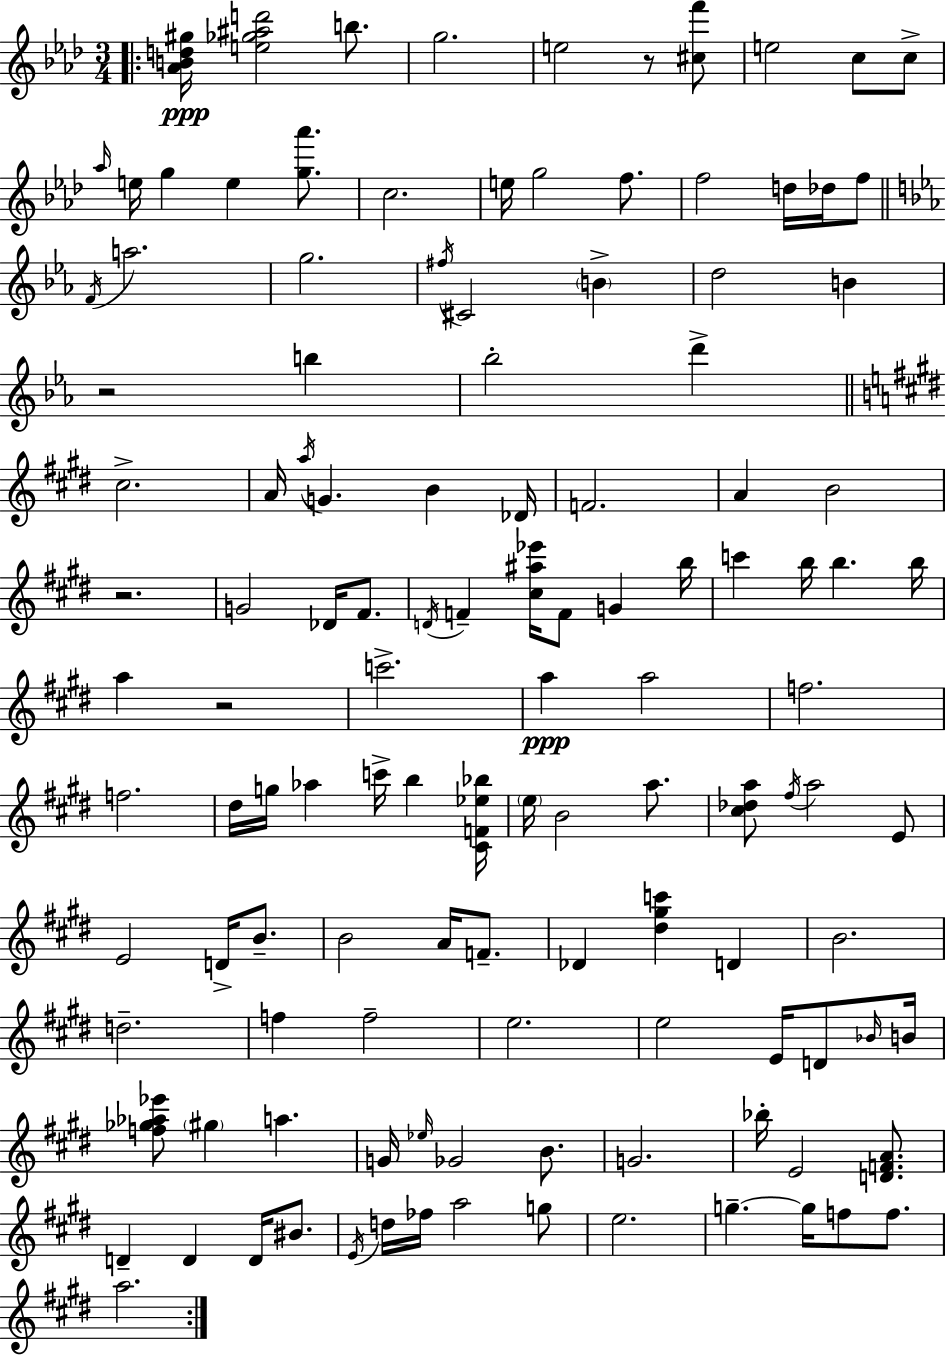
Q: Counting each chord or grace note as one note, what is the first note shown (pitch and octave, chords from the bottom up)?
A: [Ab4,B4,D5,G#5]